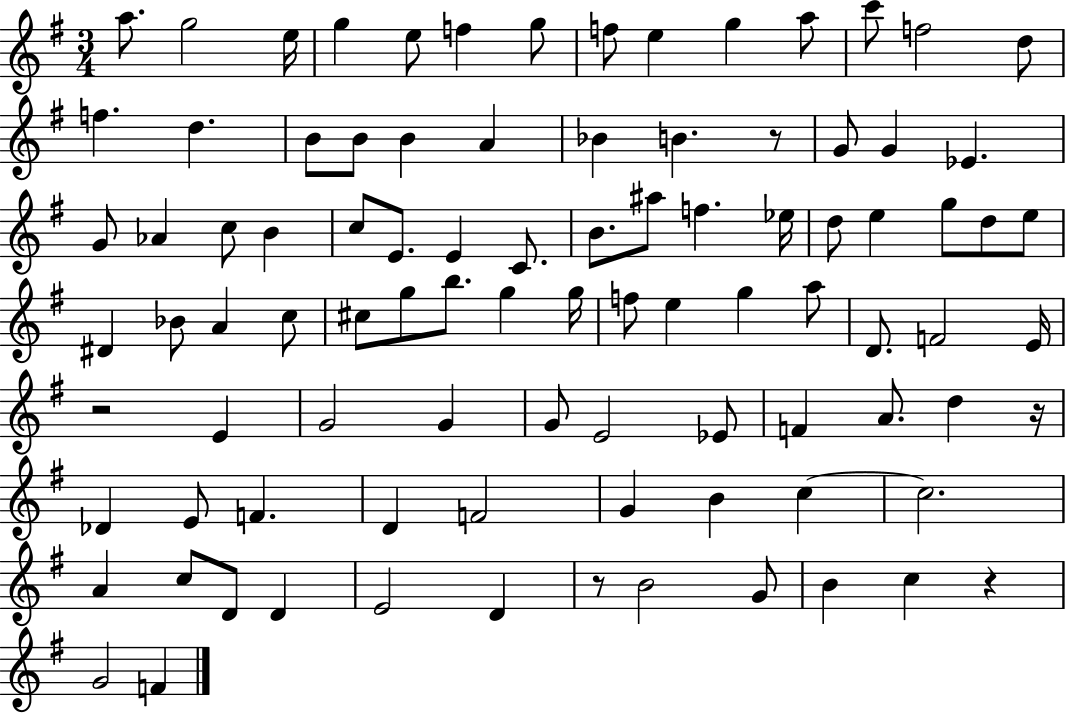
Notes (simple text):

A5/e. G5/h E5/s G5/q E5/e F5/q G5/e F5/e E5/q G5/q A5/e C6/e F5/h D5/e F5/q. D5/q. B4/e B4/e B4/q A4/q Bb4/q B4/q. R/e G4/e G4/q Eb4/q. G4/e Ab4/q C5/e B4/q C5/e E4/e. E4/q C4/e. B4/e. A#5/e F5/q. Eb5/s D5/e E5/q G5/e D5/e E5/e D#4/q Bb4/e A4/q C5/e C#5/e G5/e B5/e. G5/q G5/s F5/e E5/q G5/q A5/e D4/e. F4/h E4/s R/h E4/q G4/h G4/q G4/e E4/h Eb4/e F4/q A4/e. D5/q R/s Db4/q E4/e F4/q. D4/q F4/h G4/q B4/q C5/q C5/h. A4/q C5/e D4/e D4/q E4/h D4/q R/e B4/h G4/e B4/q C5/q R/q G4/h F4/q